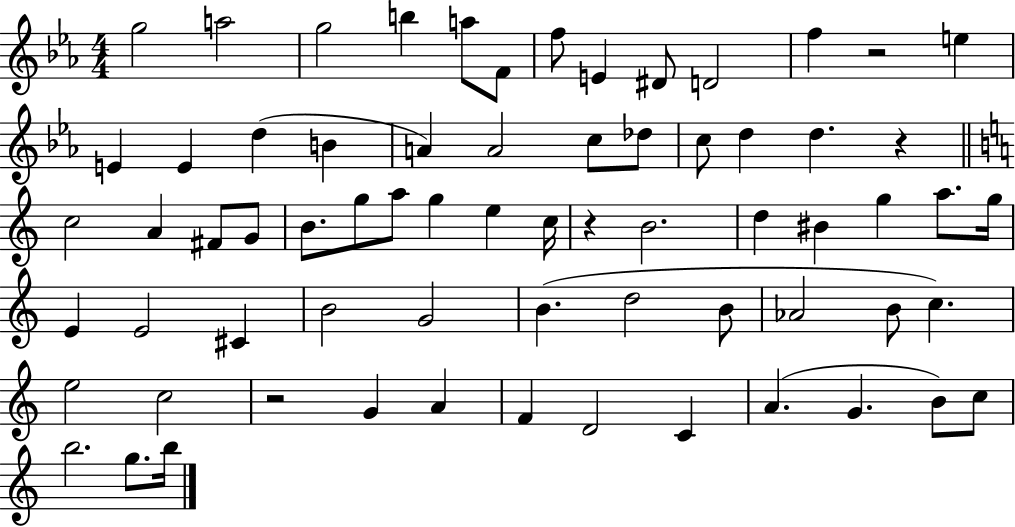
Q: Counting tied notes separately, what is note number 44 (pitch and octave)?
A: G4